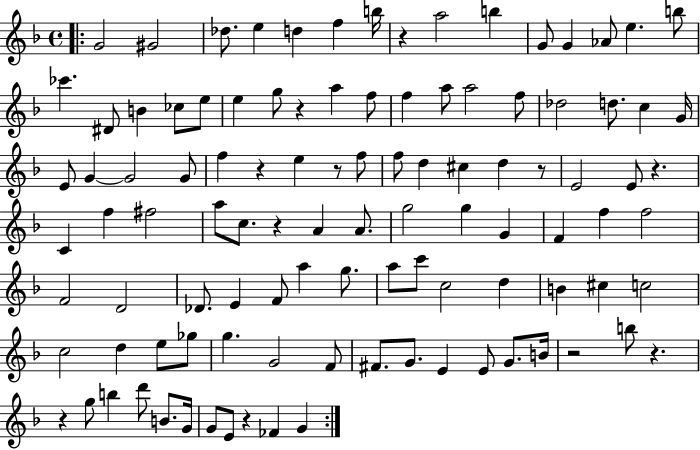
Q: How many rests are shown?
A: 11